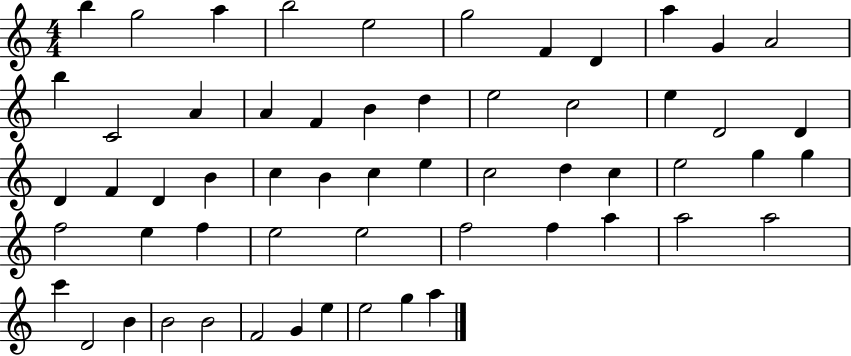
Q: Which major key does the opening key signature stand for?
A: C major